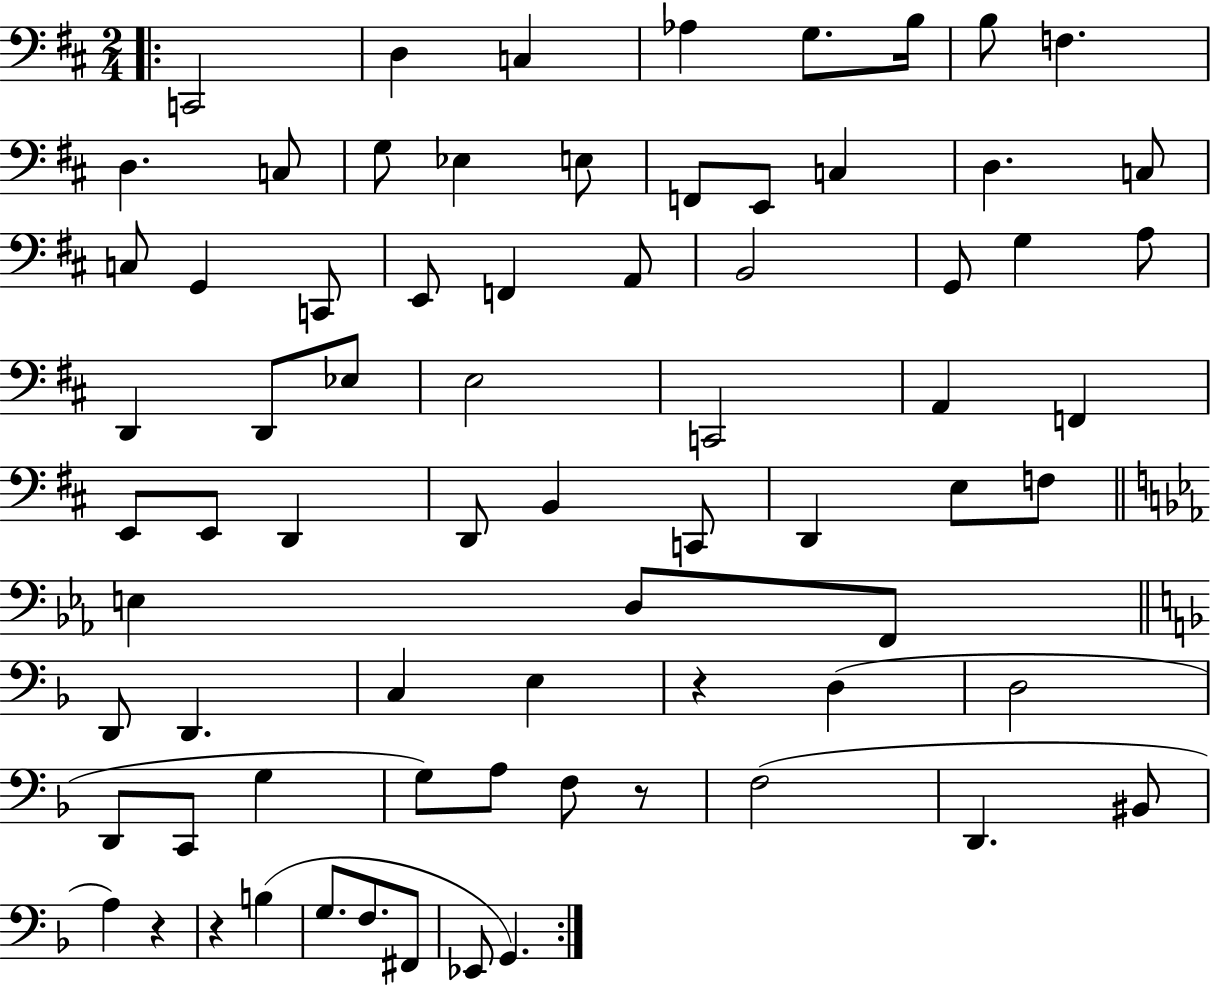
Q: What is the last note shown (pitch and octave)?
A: G2